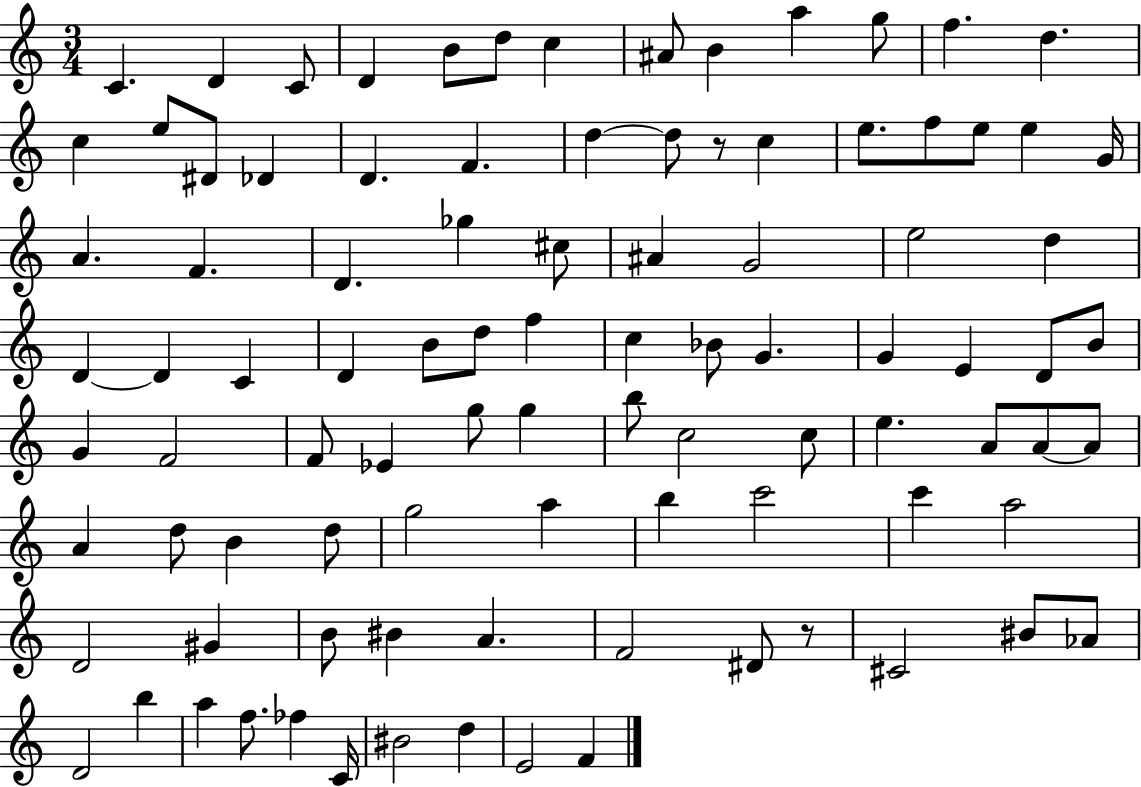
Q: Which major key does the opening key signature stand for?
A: C major